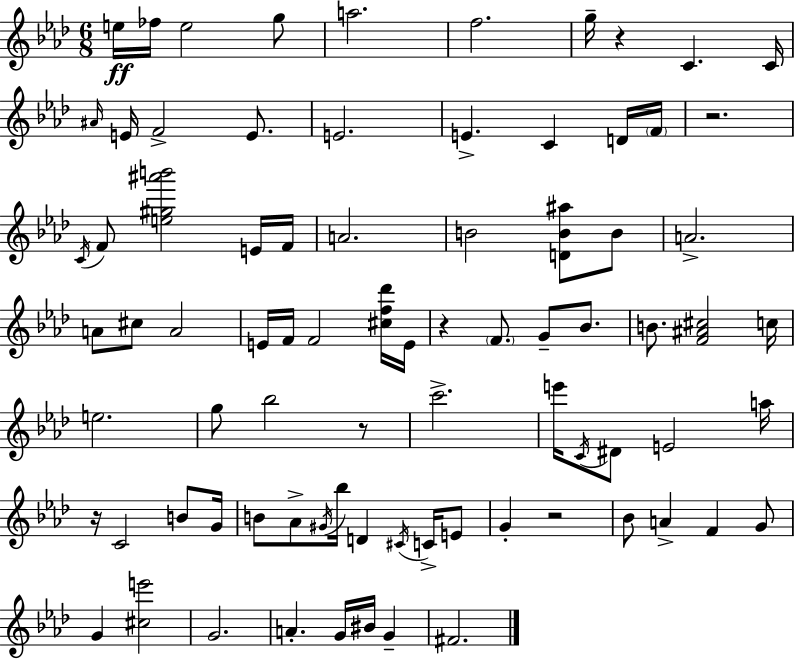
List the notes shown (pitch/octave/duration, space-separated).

E5/s Fb5/s E5/h G5/e A5/h. F5/h. G5/s R/q C4/q. C4/s {A#4/s} E4/s F4/h E4/e. E4/h. E4/q. C4/q D4/s F4/s R/h. {C4/s} F4/e [E5,G#5,A#6,B6]/h E4/s F4/s A4/h. B4/h [D4,B4,A#5]/e B4/e A4/h. A4/e C#5/e A4/h E4/s F4/s F4/h [C#5,F5,Db6]/s E4/s R/q F4/e. G4/e Bb4/e. B4/e. [F4,A#4,C#5]/h C5/s E5/h. G5/e Bb5/h R/e C6/h. E6/s {C4/s} D#4/e E4/h A5/s R/s C4/h B4/e G4/s B4/e Ab4/e {G#4/s} Bb5/s D4/q {C#4/s} C4/s E4/e G4/q R/h Bb4/e A4/q F4/q G4/e G4/q [C#5,E6]/h G4/h. A4/q. G4/s B#4/s G4/q F#4/h.